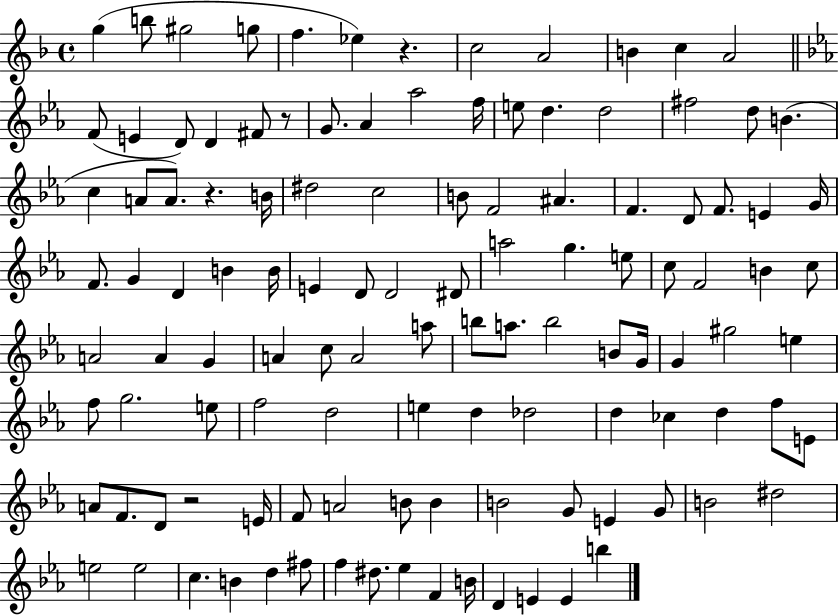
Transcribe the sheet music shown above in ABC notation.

X:1
T:
M:C
L:1/8
K:F
(g2 =b ^g4 =g | f3 _e2) z3 | c4 A4 | =B2 c2 A4 ||
K:Eb
(F =E2 D) D2 ^F z | G3/2 A2 a4 f/2 | =e d3 d4 | ^f4 d (=B3 |
c2 =A =A3/2) z3 =B/2 | ^d4 c4 | =B F4 ^A3 | F3 D F3/2 =E2 G/2 |
F3/2 G2 D2 =B2 =B/2 | =E2 D D4 ^D | =a4 g3 =e | c F4 =B2 c |
=A4 =A2 G2 | =A2 c =A4 =a | =b =a3/2 =b4 =B G/2 | G2 ^g4 =e2 |
f g6 =e | f4 d4 | =e2 d2 _d4 | d2 _c2 d2 f =E |
=A F3/2 D z4 =E/2 | F =A4 =B =B2 | =B4 G =E2 G | =B4 ^d4 |
=e4 =e4 | c3 =B2 d2 ^f | f2 ^d3/2 e2 F2 =B/2 | D2 =E2 =E2 =b2 |]